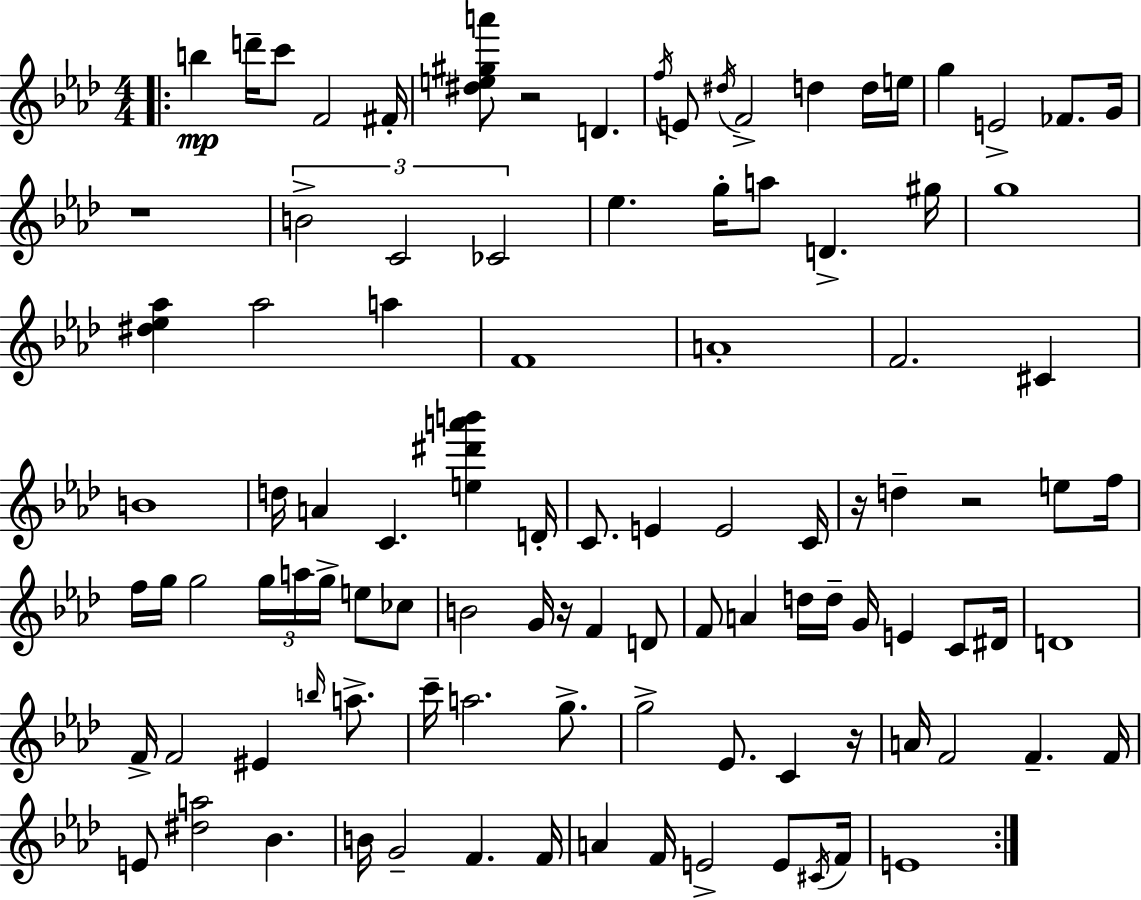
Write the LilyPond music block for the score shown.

{
  \clef treble
  \numericTimeSignature
  \time 4/4
  \key aes \major
  \repeat volta 2 { \bar ".|:" b''4\mp d'''16-- c'''8 f'2 fis'16-. | <dis'' e'' gis'' a'''>8 r2 d'4. | \acciaccatura { f''16 } e'8 \acciaccatura { dis''16 } f'2-> d''4 d''16 e''16 | g''4 e'2-> fes'8. g'16 | \break r1 | \tuplet 3/2 { b'2-> c'2 ces'2 } | ees''4. g''16-. a''8 d'4.-> gis''16 | g''1 | \break <dis'' ees'' aes''>4 aes''2 a''4 | f'1 | a'1-. | f'2. cis'4 | \break b'1 | d''16 a'4 c'4. <e'' dis''' a''' b'''>4 d'16-. | c'8. e'4 e'2 c'16 | r16 d''4-- r2 e''8 f''16 | \break f''16 g''16 g''2 \tuplet 3/2 { g''16 a''16 g''16-> } e''8 ces''8 | b'2 g'16 r16 f'4 d'8 | f'8 a'4 d''16 d''16-- g'16 e'4 c'8 dis'16 | d'1 | \break f'16-> f'2 eis'4 \grace { b''16 } a''8.-> | c'''16-- a''2. g''8.-> | g''2-> ees'8. c'4 r16 | a'16 f'2 f'4.-- f'16 | \break e'8 <dis'' a''>2 bes'4. | b'16 g'2-- f'4. f'16 | a'4 f'16 e'2-> e'8 \acciaccatura { cis'16 } f'16 | e'1 | \break }
}